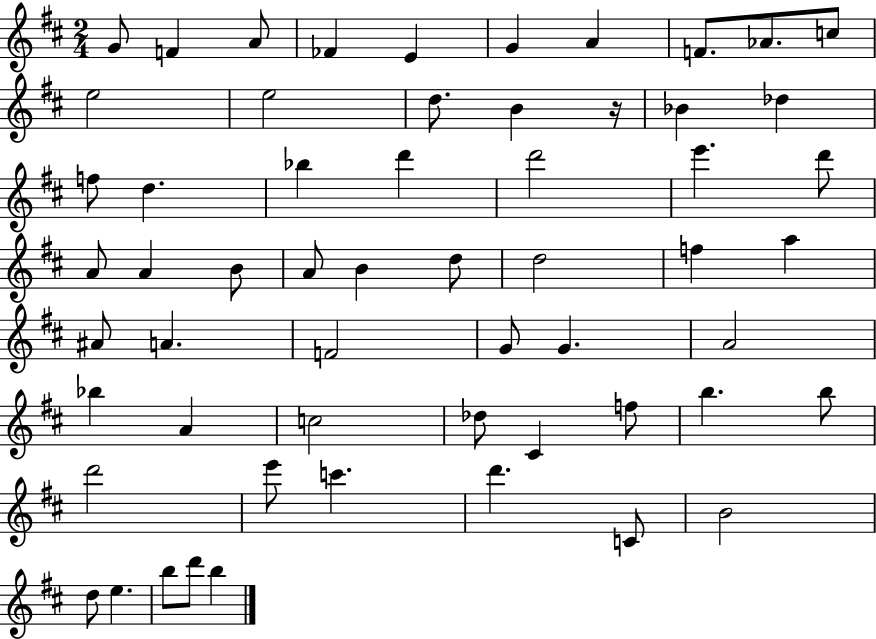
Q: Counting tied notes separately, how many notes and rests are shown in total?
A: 58